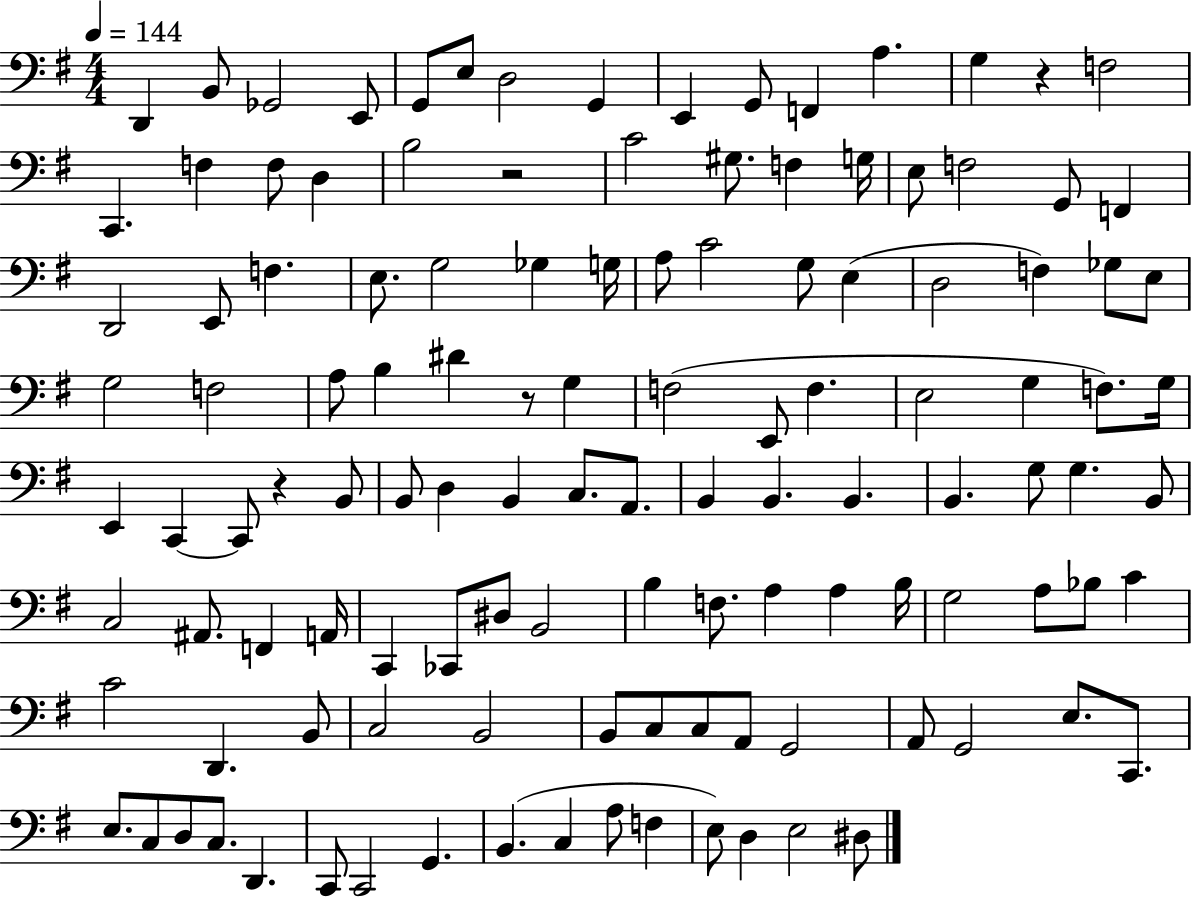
X:1
T:
M:4/4
L:1/8
Q:1/4=144
K:G clef=bass
D,,2 B,, _G,,4 E,, | G,, E, D,4 G,,2 | E,,2 G,, =F,,2 A,3 | G,2 z2 =F,4 |
C,,3 =F,2 =F, D,2 | B,4 z4 | C4 ^G,3/2 =F,2 =G,/2 | E, =F,4 G,, =F,,2 |
D,,4 E,, =F,3 | E,3/2 G,4 _G,2 =G,/2 | A, C4 G, (E,2 | D,4 =F,2) _G, E, |
G,4 =F,4 | A, B,2 ^D2 z G,2 | (=F,4 E,, =F,3 | E,4 G,2 =F,3/2) G,/2 |
E,,2 C,,2- C,, z2 B,, | B,, D,2 B,,2 C,3/2 A,,3/2 | B,,2 B,,3 B,,3 | B,,3 G, G,3 B,, |
C,4 ^A,,3/2 =F,,2 =A,,/2 | C,,2 _C,, ^D, B,,4 | B,2 =F,3/2 A,2 A,2 B,/2 | G,4 A, _B, C2 |
C4 D,,3 B,, | C,4 B,,4 | B,, C, C, A,, G,,4 | A,, G,,4 E,3/2 C,,3/2 |
E,3/2 C, D, C,3/2 D,,3 | C,, C,,4 G,,3 | (B,,3 C,2 A, =F,2 | E,) D,2 E,4 ^D, |]